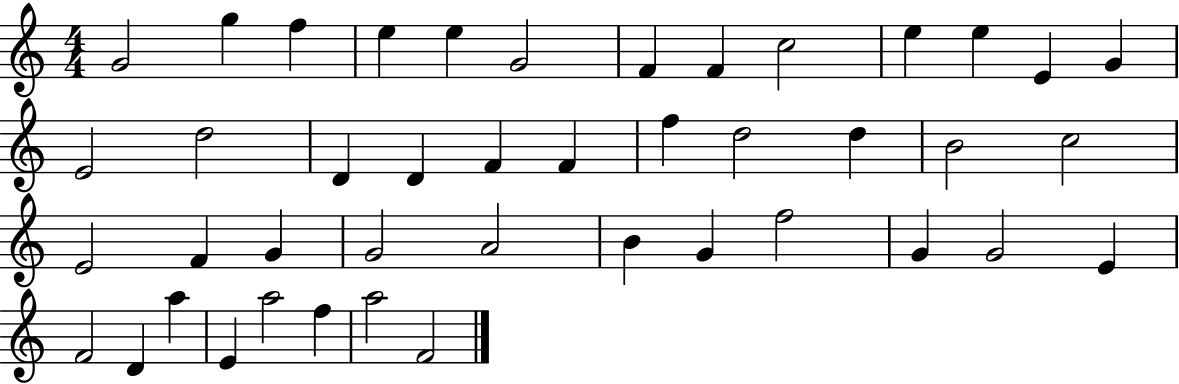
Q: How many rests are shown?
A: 0